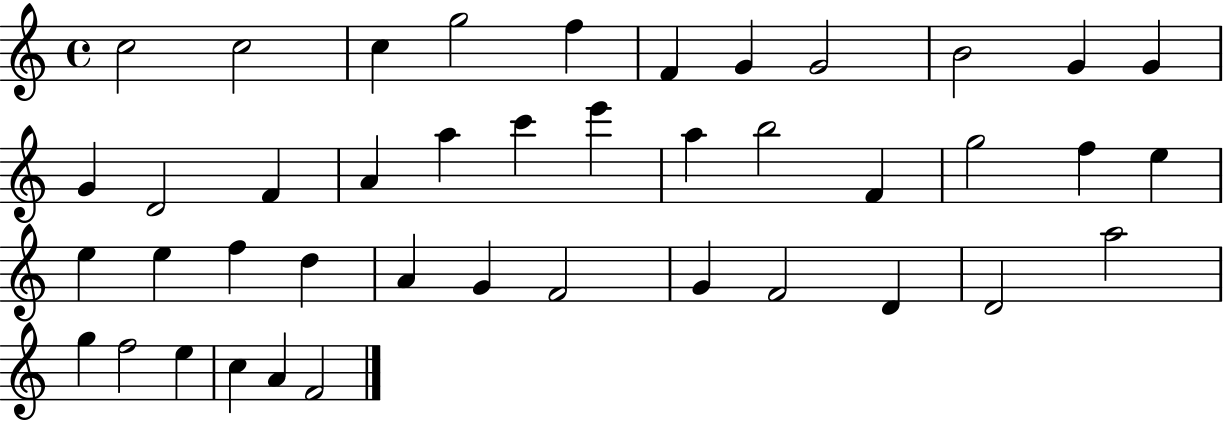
C5/h C5/h C5/q G5/h F5/q F4/q G4/q G4/h B4/h G4/q G4/q G4/q D4/h F4/q A4/q A5/q C6/q E6/q A5/q B5/h F4/q G5/h F5/q E5/q E5/q E5/q F5/q D5/q A4/q G4/q F4/h G4/q F4/h D4/q D4/h A5/h G5/q F5/h E5/q C5/q A4/q F4/h